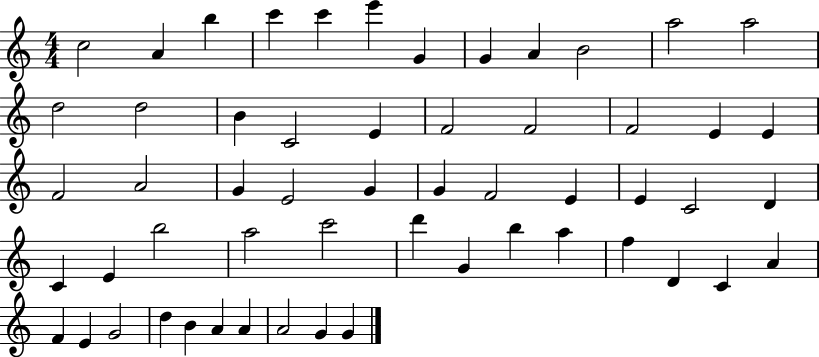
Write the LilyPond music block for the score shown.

{
  \clef treble
  \numericTimeSignature
  \time 4/4
  \key c \major
  c''2 a'4 b''4 | c'''4 c'''4 e'''4 g'4 | g'4 a'4 b'2 | a''2 a''2 | \break d''2 d''2 | b'4 c'2 e'4 | f'2 f'2 | f'2 e'4 e'4 | \break f'2 a'2 | g'4 e'2 g'4 | g'4 f'2 e'4 | e'4 c'2 d'4 | \break c'4 e'4 b''2 | a''2 c'''2 | d'''4 g'4 b''4 a''4 | f''4 d'4 c'4 a'4 | \break f'4 e'4 g'2 | d''4 b'4 a'4 a'4 | a'2 g'4 g'4 | \bar "|."
}